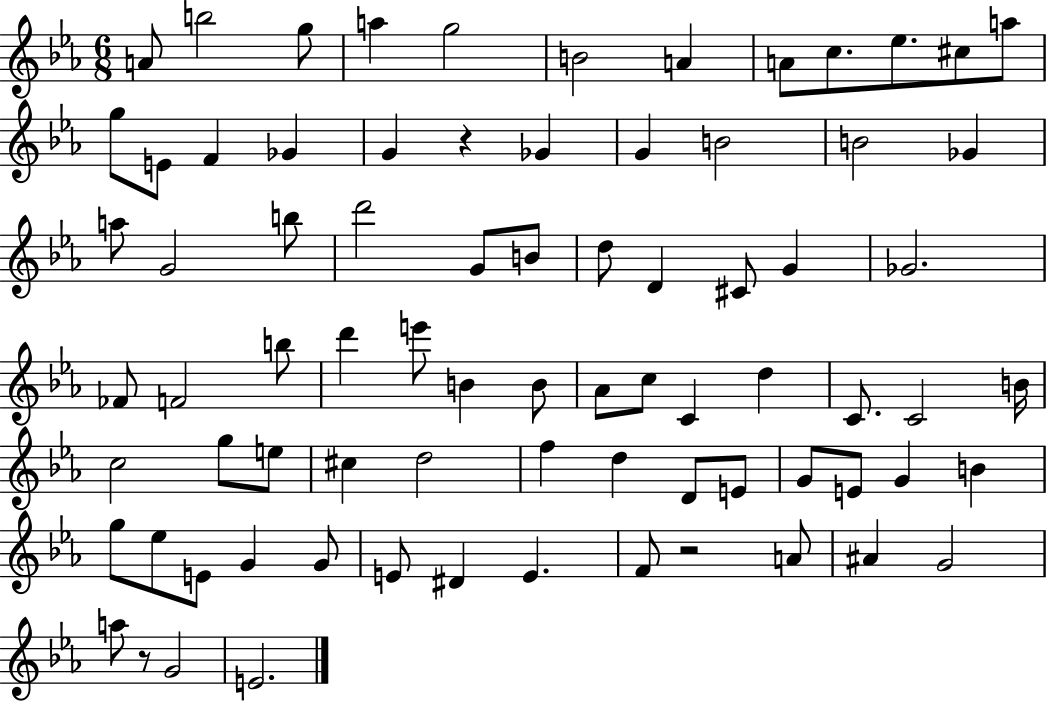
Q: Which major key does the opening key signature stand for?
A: Eb major